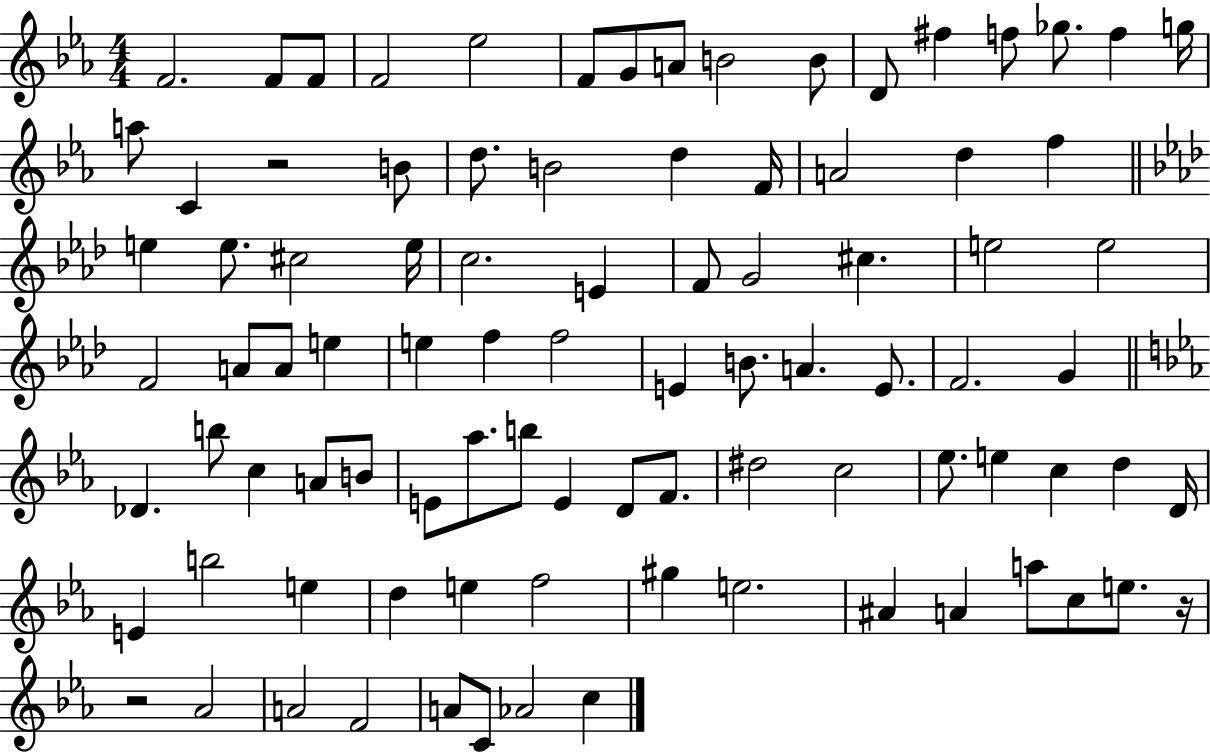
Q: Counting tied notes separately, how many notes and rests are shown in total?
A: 91